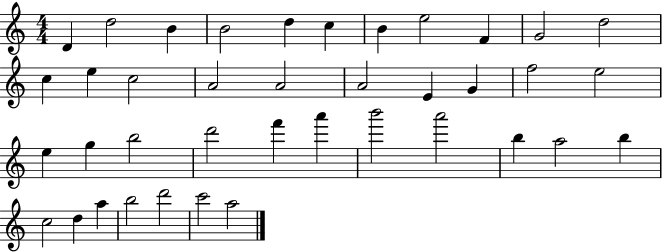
{
  \clef treble
  \numericTimeSignature
  \time 4/4
  \key c \major
  d'4 d''2 b'4 | b'2 d''4 c''4 | b'4 e''2 f'4 | g'2 d''2 | \break c''4 e''4 c''2 | a'2 a'2 | a'2 e'4 g'4 | f''2 e''2 | \break e''4 g''4 b''2 | d'''2 f'''4 a'''4 | b'''2 a'''2 | b''4 a''2 b''4 | \break c''2 d''4 a''4 | b''2 d'''2 | c'''2 a''2 | \bar "|."
}